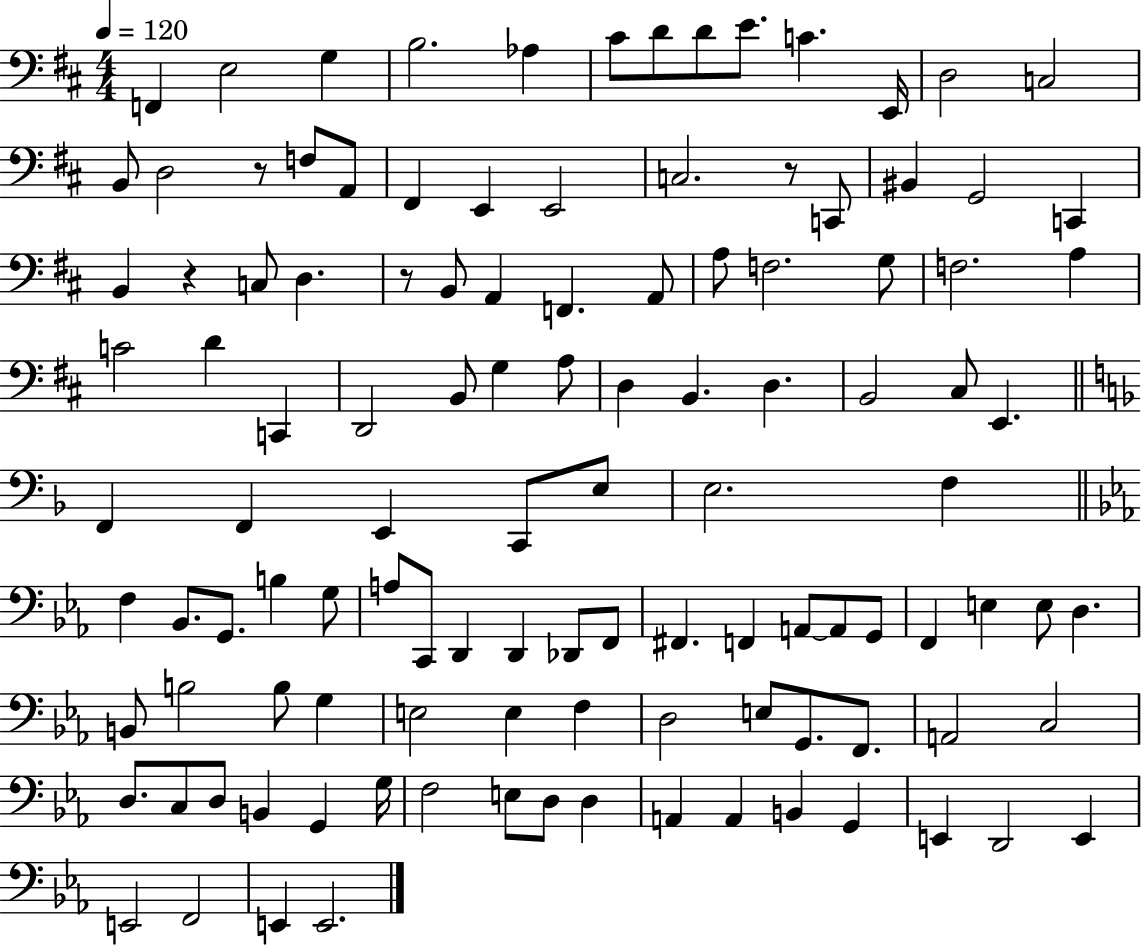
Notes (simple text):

F2/q E3/h G3/q B3/h. Ab3/q C#4/e D4/e D4/e E4/e. C4/q. E2/s D3/h C3/h B2/e D3/h R/e F3/e A2/e F#2/q E2/q E2/h C3/h. R/e C2/e B#2/q G2/h C2/q B2/q R/q C3/e D3/q. R/e B2/e A2/q F2/q. A2/e A3/e F3/h. G3/e F3/h. A3/q C4/h D4/q C2/q D2/h B2/e G3/q A3/e D3/q B2/q. D3/q. B2/h C#3/e E2/q. F2/q F2/q E2/q C2/e E3/e E3/h. F3/q F3/q Bb2/e. G2/e. B3/q G3/e A3/e C2/e D2/q D2/q Db2/e F2/e F#2/q. F2/q A2/e A2/e G2/e F2/q E3/q E3/e D3/q. B2/e B3/h B3/e G3/q E3/h E3/q F3/q D3/h E3/e G2/e. F2/e. A2/h C3/h D3/e. C3/e D3/e B2/q G2/q G3/s F3/h E3/e D3/e D3/q A2/q A2/q B2/q G2/q E2/q D2/h E2/q E2/h F2/h E2/q E2/h.